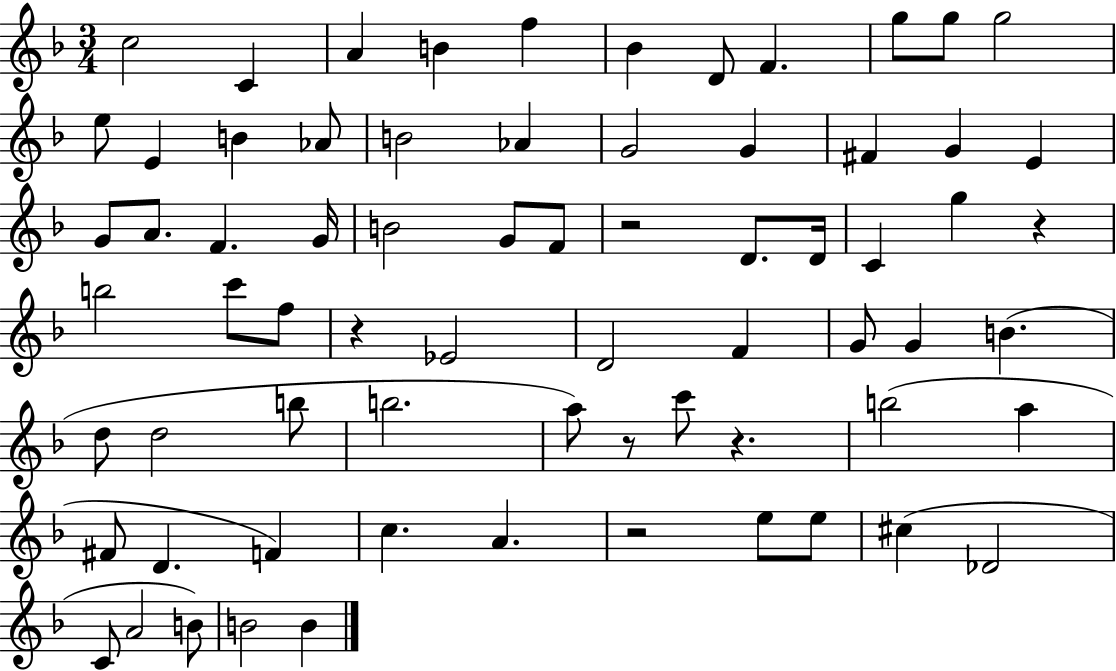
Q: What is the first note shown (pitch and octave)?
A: C5